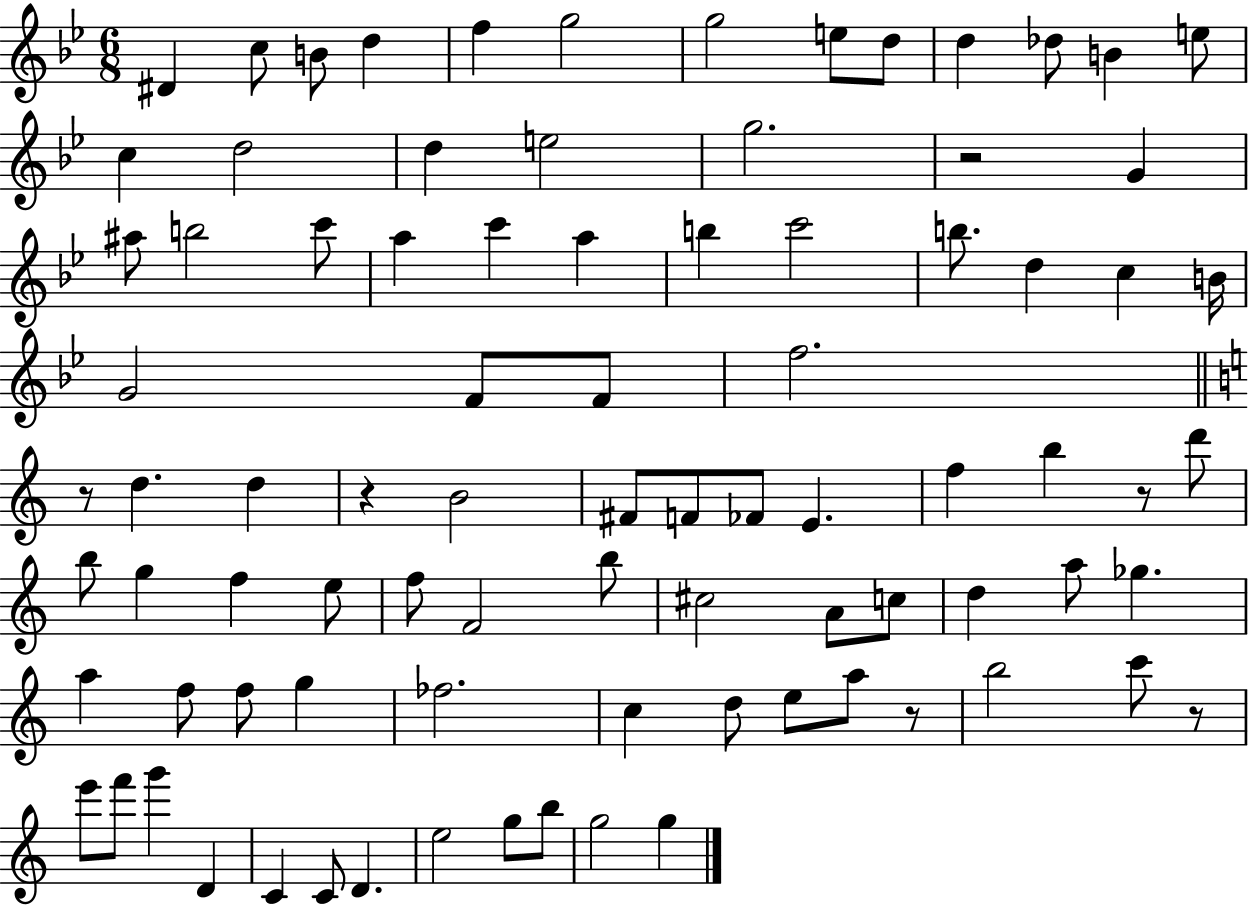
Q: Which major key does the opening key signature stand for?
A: Bb major